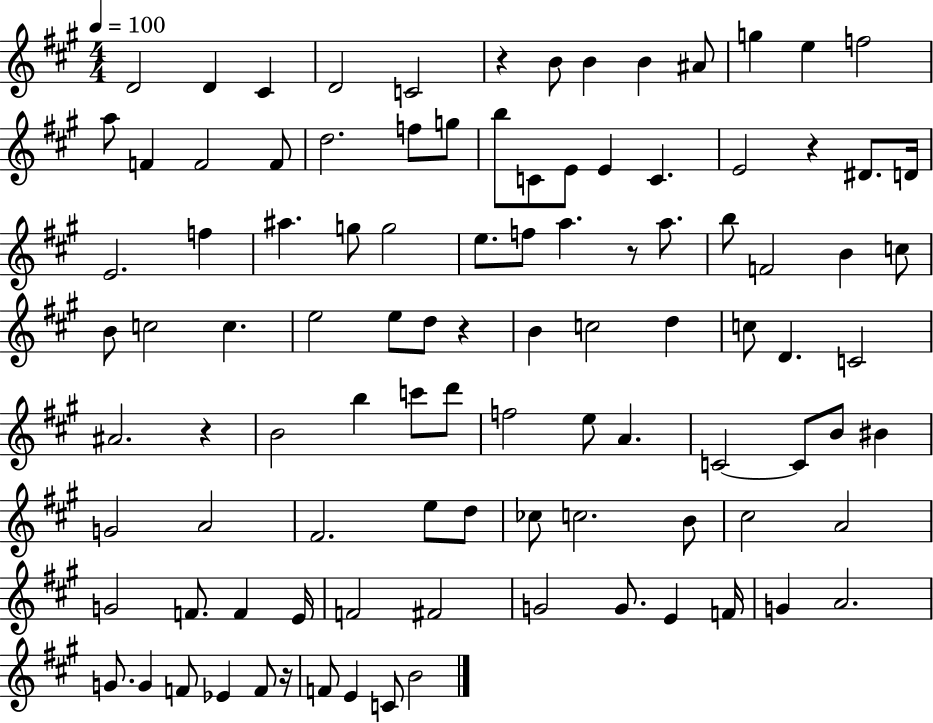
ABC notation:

X:1
T:
M:4/4
L:1/8
Q:1/4=100
K:A
D4 D2 C2 | D4 =C4 | z2 B B2 B2 ^A | =g2 e2 =f4 |
a =F2 =F4 =F | d6 =f =g | b =C E E2 =C3 | E4 z2 ^D3/2 =D/2 |
E6 =f2 | ^a3 =g =g4 | e3/2 =f a3 z a3/2 | b =F4 B2 =c |
B =c4 =c3 | e4 e d z2 | B2 =c4 d2 | =c D3 =C4 |
^A6 z2 | B4 b2 =c' d' | =f4 e A3 | =C4- =C B ^B2 |
=G4 A4 | F6 e d | _c =c6 B | c4 A4 |
=G4 =F3/2 =F2 E/2 | =F4 ^F4 | =G4 =G3/2 E2 =F/2 | =G2 A6 |
=G3/2 =G2 =F _E2 =F z/2 | =F E2 =C B4 |]